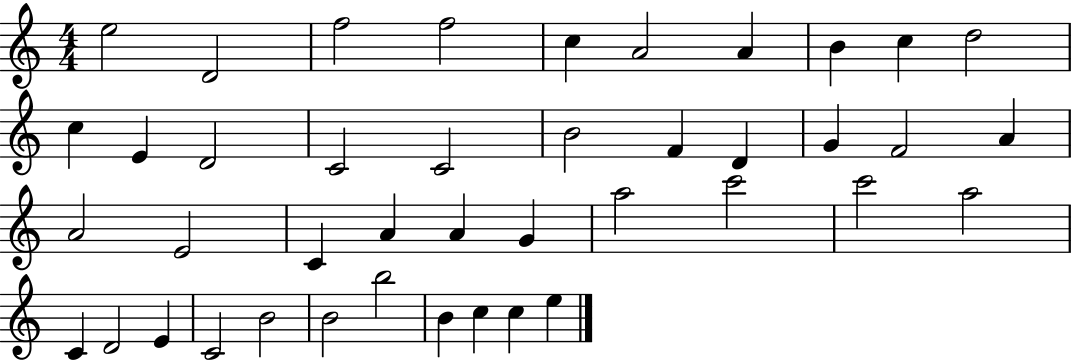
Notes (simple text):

E5/h D4/h F5/h F5/h C5/q A4/h A4/q B4/q C5/q D5/h C5/q E4/q D4/h C4/h C4/h B4/h F4/q D4/q G4/q F4/h A4/q A4/h E4/h C4/q A4/q A4/q G4/q A5/h C6/h C6/h A5/h C4/q D4/h E4/q C4/h B4/h B4/h B5/h B4/q C5/q C5/q E5/q